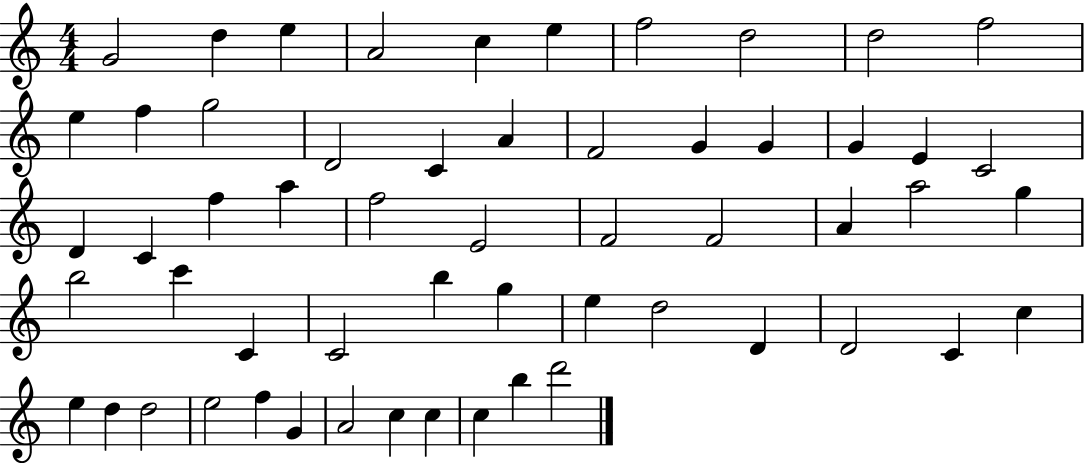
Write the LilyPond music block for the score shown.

{
  \clef treble
  \numericTimeSignature
  \time 4/4
  \key c \major
  g'2 d''4 e''4 | a'2 c''4 e''4 | f''2 d''2 | d''2 f''2 | \break e''4 f''4 g''2 | d'2 c'4 a'4 | f'2 g'4 g'4 | g'4 e'4 c'2 | \break d'4 c'4 f''4 a''4 | f''2 e'2 | f'2 f'2 | a'4 a''2 g''4 | \break b''2 c'''4 c'4 | c'2 b''4 g''4 | e''4 d''2 d'4 | d'2 c'4 c''4 | \break e''4 d''4 d''2 | e''2 f''4 g'4 | a'2 c''4 c''4 | c''4 b''4 d'''2 | \break \bar "|."
}